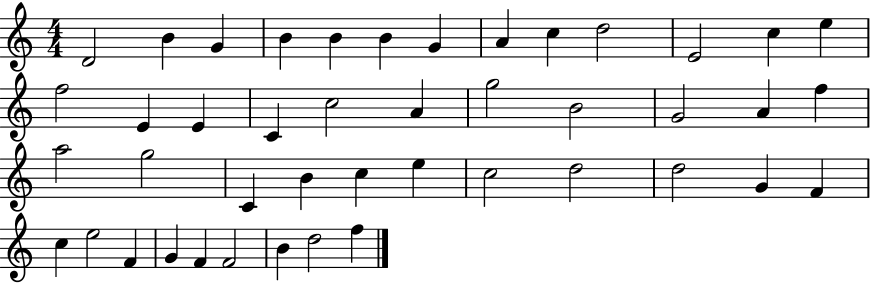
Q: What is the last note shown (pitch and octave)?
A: F5